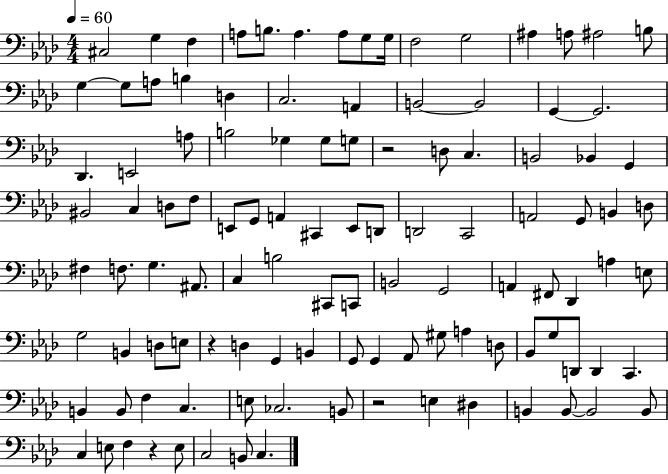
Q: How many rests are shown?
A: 4